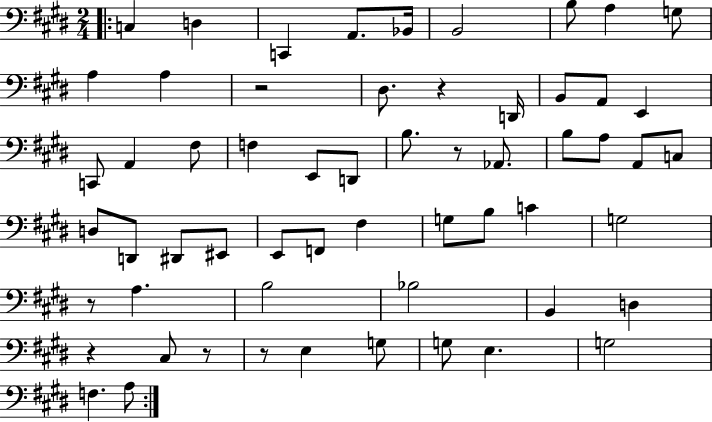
C3/q D3/q C2/q A2/e. Bb2/s B2/h B3/e A3/q G3/e A3/q A3/q R/h D#3/e. R/q D2/s B2/e A2/e E2/q C2/e A2/q F#3/e F3/q E2/e D2/e B3/e. R/e Ab2/e. B3/e A3/e A2/e C3/e D3/e D2/e D#2/e E#2/e E2/e F2/e F#3/q G3/e B3/e C4/q G3/h R/e A3/q. B3/h Bb3/h B2/q D3/q R/q C#3/e R/e R/e E3/q G3/e G3/e E3/q. G3/h F3/q. A3/e